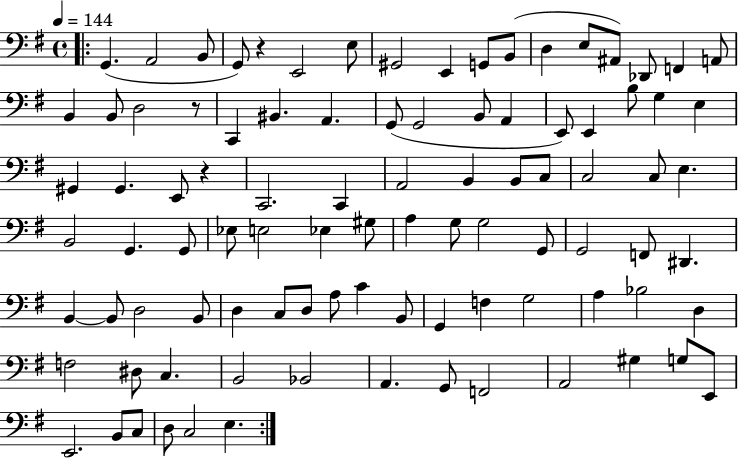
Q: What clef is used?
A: bass